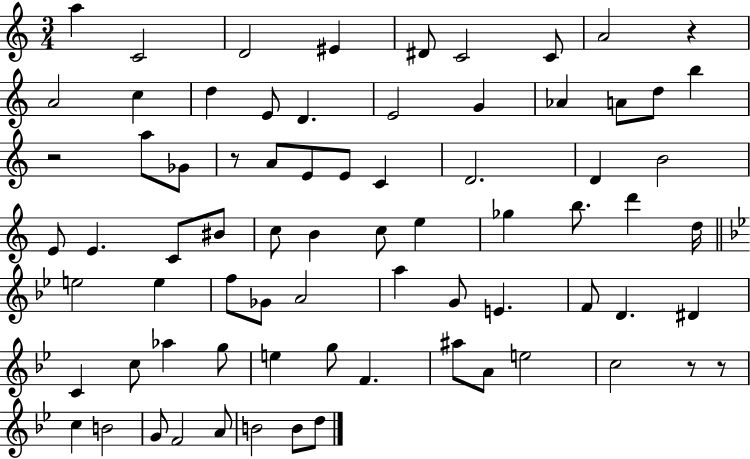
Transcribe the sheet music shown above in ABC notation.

X:1
T:
M:3/4
L:1/8
K:C
a2 C4 | D4 ^E2 | ^D C4 C | A4 z2 |
A4 c2 | d2 E D3 | E4 G2 | _A2 =A d b2 |
z4 a _G | z A E E C2 | D6 | D2 B4 |
E E3 C ^B | c B2 c e2 | _g2 b3/2 d'2 d/2 ||
K:Gm
=e4 =e2 | f _G A4 | a2 G =E3 | F D3 ^D2 |
C2 c _a2 g | =e2 g F3 | ^a =A =e4 | c4 z z |
c2 =B4 | G F4 A | =B4 =B d |]